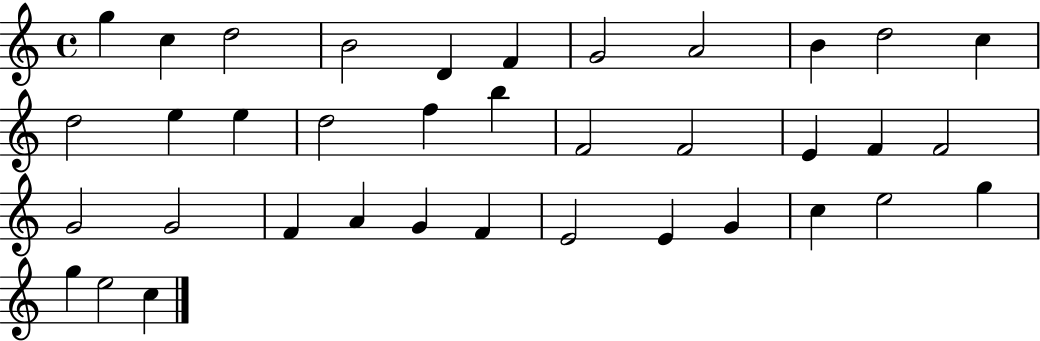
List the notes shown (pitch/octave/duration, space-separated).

G5/q C5/q D5/h B4/h D4/q F4/q G4/h A4/h B4/q D5/h C5/q D5/h E5/q E5/q D5/h F5/q B5/q F4/h F4/h E4/q F4/q F4/h G4/h G4/h F4/q A4/q G4/q F4/q E4/h E4/q G4/q C5/q E5/h G5/q G5/q E5/h C5/q